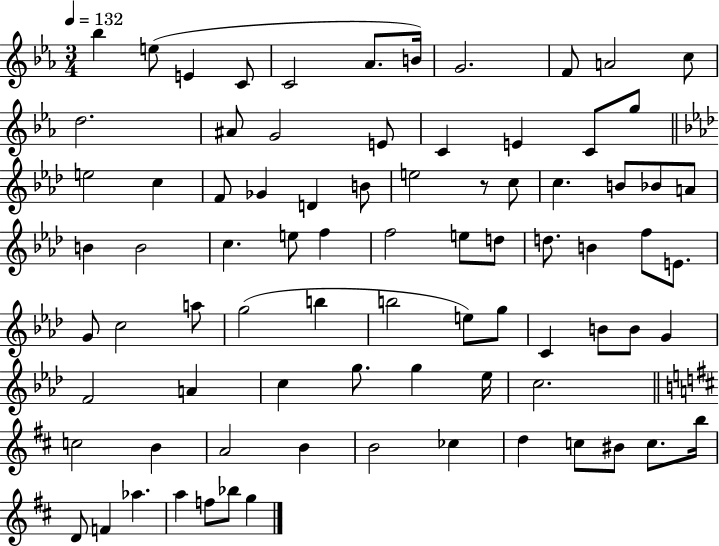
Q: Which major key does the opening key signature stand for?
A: Eb major